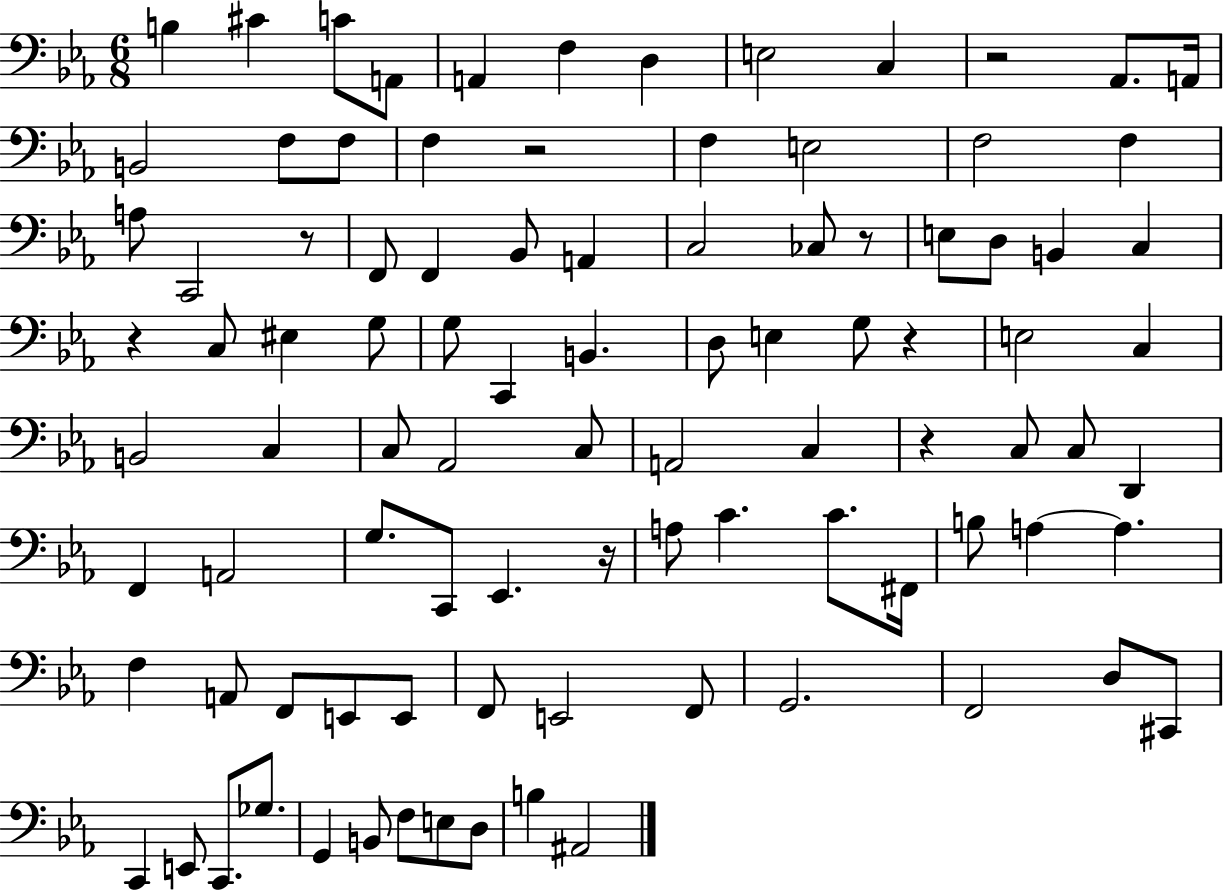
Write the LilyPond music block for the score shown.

{
  \clef bass
  \numericTimeSignature
  \time 6/8
  \key ees \major
  b4 cis'4 c'8 a,8 | a,4 f4 d4 | e2 c4 | r2 aes,8. a,16 | \break b,2 f8 f8 | f4 r2 | f4 e2 | f2 f4 | \break a8 c,2 r8 | f,8 f,4 bes,8 a,4 | c2 ces8 r8 | e8 d8 b,4 c4 | \break r4 c8 eis4 g8 | g8 c,4 b,4. | d8 e4 g8 r4 | e2 c4 | \break b,2 c4 | c8 aes,2 c8 | a,2 c4 | r4 c8 c8 d,4 | \break f,4 a,2 | g8. c,8 ees,4. r16 | a8 c'4. c'8. fis,16 | b8 a4~ a4. | \break f4 a,8 f,8 e,8 e,8 | f,8 e,2 f,8 | g,2. | f,2 d8 cis,8 | \break c,4 e,8 c,8. ges8. | g,4 b,8 f8 e8 d8 | b4 ais,2 | \bar "|."
}